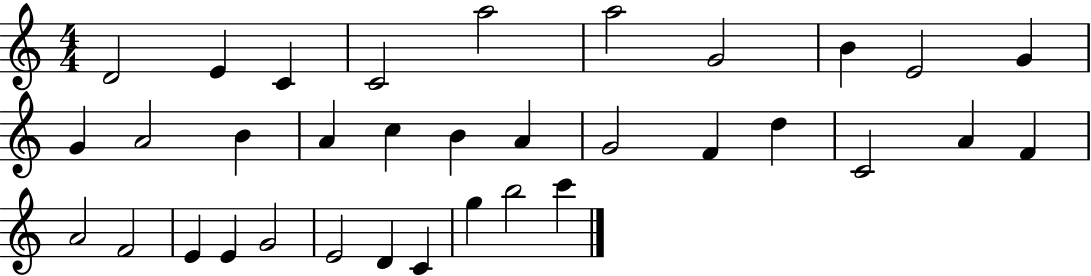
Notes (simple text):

D4/h E4/q C4/q C4/h A5/h A5/h G4/h B4/q E4/h G4/q G4/q A4/h B4/q A4/q C5/q B4/q A4/q G4/h F4/q D5/q C4/h A4/q F4/q A4/h F4/h E4/q E4/q G4/h E4/h D4/q C4/q G5/q B5/h C6/q